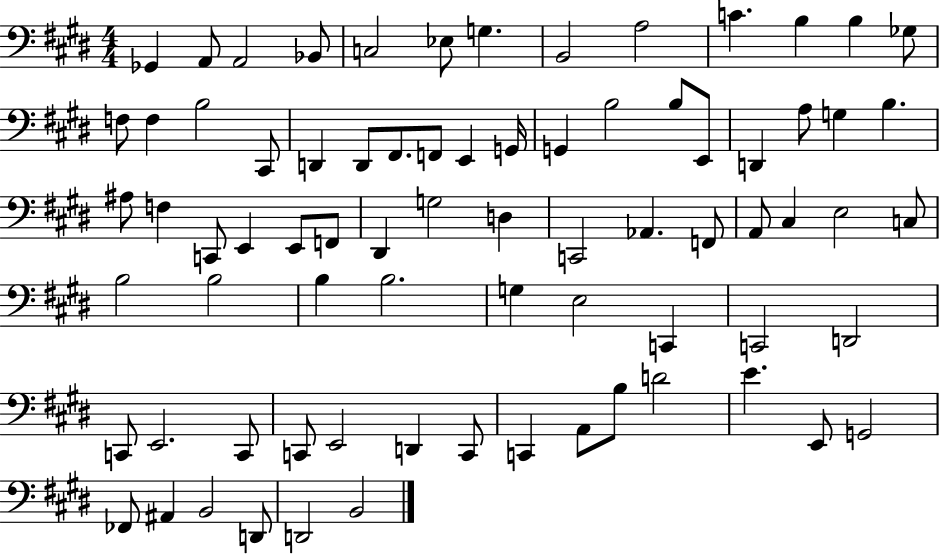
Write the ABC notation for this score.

X:1
T:
M:4/4
L:1/8
K:E clef=bass
_G,,2 A,, A,,4 _B,, | =C,4 _E, =G,3 | B,,4 A,4 | =C3 B,2 B,2 _G, |
=F, =F,2 B,4 C,, | =D,,2 =D,, F,,3/2 =F,, E,,2 =G,,/2 | =G,,2 B,4 B, E,, | =D,,2 A, =G,2 B,3 |
^A, =F,2 =C,, E,,2 E,, =F,, | D,,2 =G,4 =D,2 | =C,,4 _A,,3 =F,, | A,, C,2 E,4 =C, |
B,4 B,4 | B,2 B,6 | =G,2 E,4 =C,,2 | =C,,4 =D,,4 |
=C,, E,,6 =C,, | =C,, E,,4 =D,,2 =C,, | =C,,2 A,, B, =D4 | E3 E,, =G,,4 |
_F,, ^A,,2 B,,4 =D,, | =D,,4 B,,4 |]